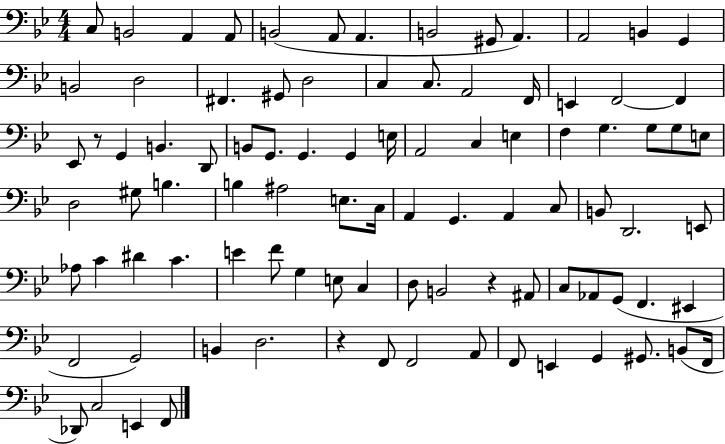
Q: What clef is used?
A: bass